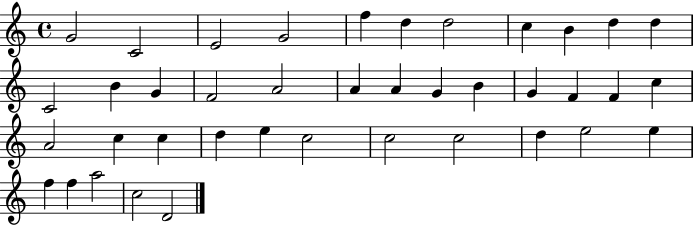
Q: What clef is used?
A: treble